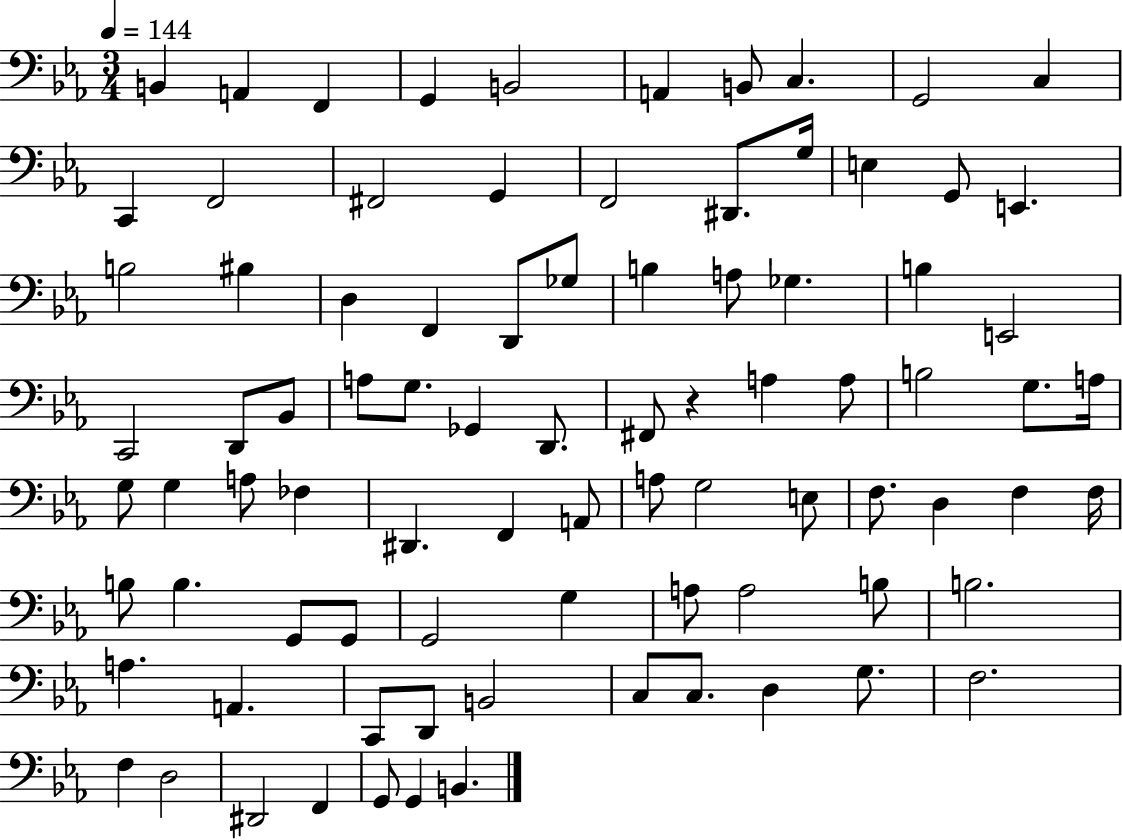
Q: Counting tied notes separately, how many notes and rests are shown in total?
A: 86